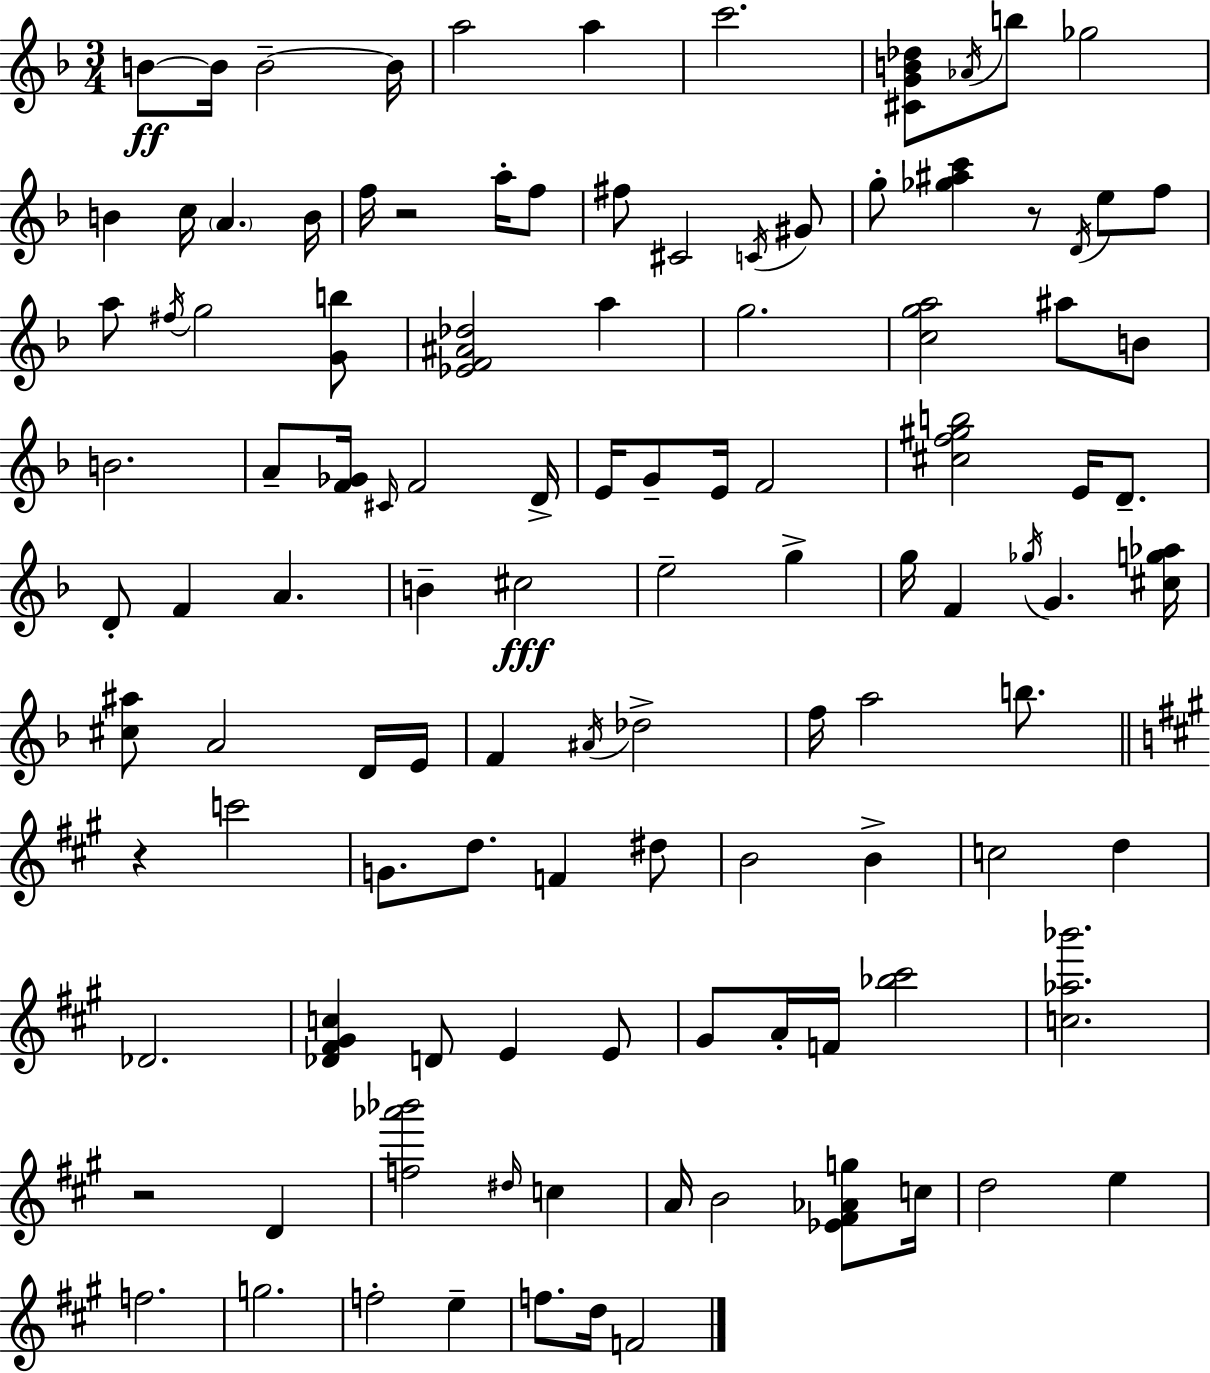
X:1
T:
M:3/4
L:1/8
K:Dm
!ff!=B- =B/2 !tenuto!=B4- =B/2 | a4 a2 | c'6 | [^CG=B_d] {/_A/2} =b _g4 |
=B2 c/2 A3 =B/2 | f/2 z4 .a/2 f | ^f ^C4 {/=C/2} ^G | .g [_g^ac']2 z {/D/2} e f |
a {/^f/2} g4 [G=b] | [_EF^A_d]4 =a2 | g6 | [cga]4 ^a =B |
=B6 | !tenuto!A [F_G]/2 {^C/2} F4 !accent!D/2 | E/2 !tenuto!G E/2 F4 | [^cf^g=b]4 E/2 !tenuto!D3/2 |
.D F2 A3 | !tenuto!=B2 !fff!^c4 | !tenuto!e4 !accent!g2 | g/2 F2 {/_g/2} =G3 [^c=g_a]/2 |
[^c^a] =A4 D/2 E/2 | F2 {/^A/2} !accent!_d4 | f/2 a4 =b3/2 ||
K:A
z2 =c'4 | =G3/2 d3/2 =F2 ^d | B4 !accent!B2 | =c4 d2 |
_D6 | [_DFG=c]2 =D E2 E | G .A/2 =F/2 [_bc']4 | [=c_a_b']6 |
z4 D2 | [=f_a'_b']4 {^d/2} =c2 | A/2 B4 [_EF_A=g] =c/2 | d4 e2 |
=f6 | =g6 | .=f4 !tenuto!e2 | =f3/2 d/2 =F4 |]